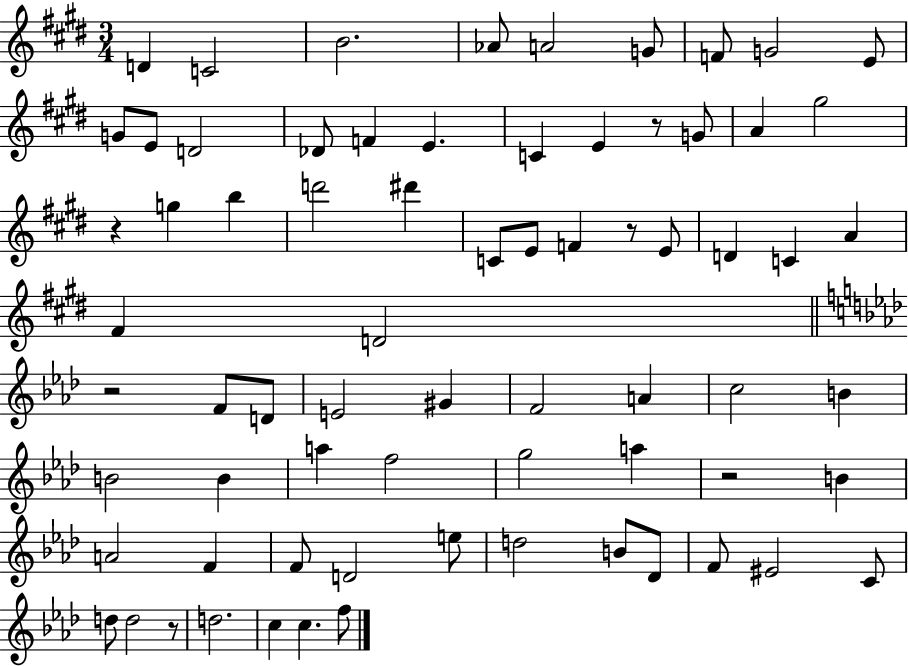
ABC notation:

X:1
T:
M:3/4
L:1/8
K:E
=D2 =C4 | B6 | _A =A4 =G | =F =G4 E |
=G E =D4 | _D =F2 E3 | =C2 E2 z =G | A2 g4 |
z2 =g2 b2 | =d'4 ^d'2 | =C E =F2 z E | =D2 =C2 A2 |
F2 =D4 ||
K:Fm
z4 F =D | =E4 ^G2 | F4 =A2 | c4 =B2 |
=B4 =B2 | =a2 f4 | g4 =a2 | z4 =B2 |
=A4 F2 | F =D4 =e | =d4 =B _D | F ^E4 C |
=d =d4 z | =d6 | c2 c3 f |]